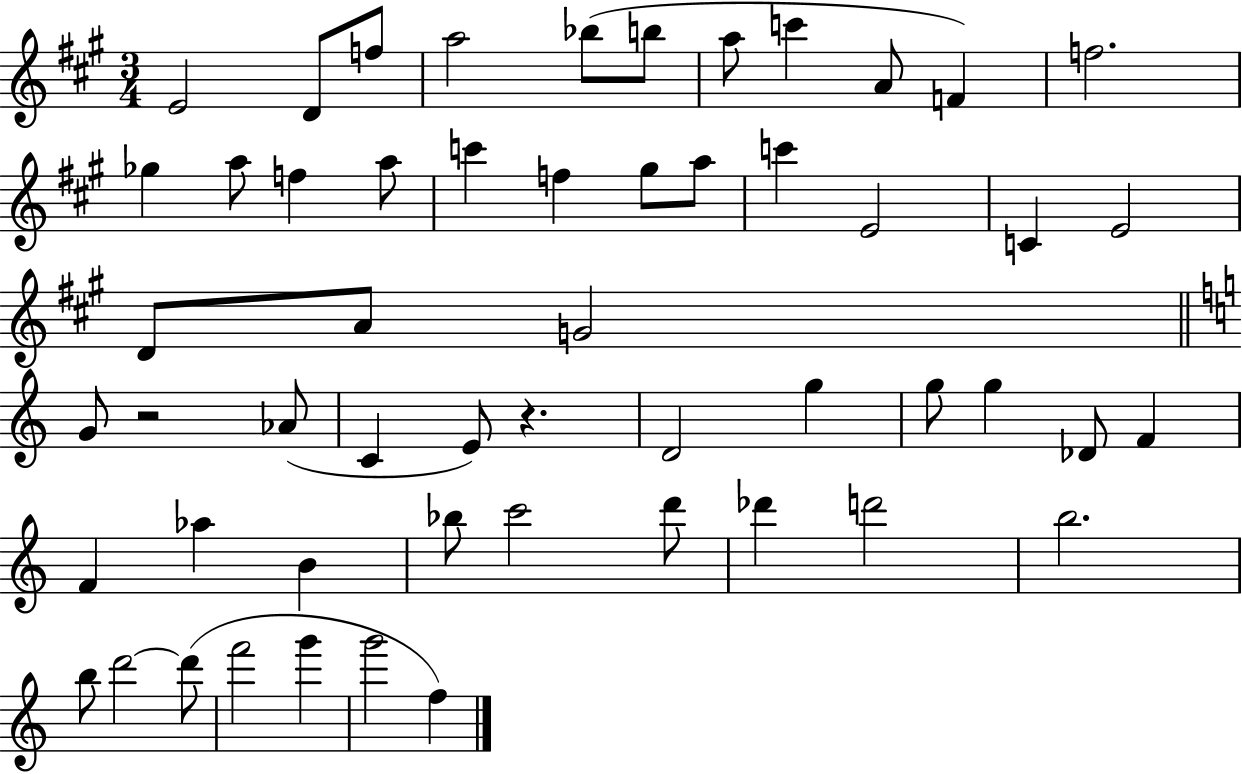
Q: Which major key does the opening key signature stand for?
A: A major